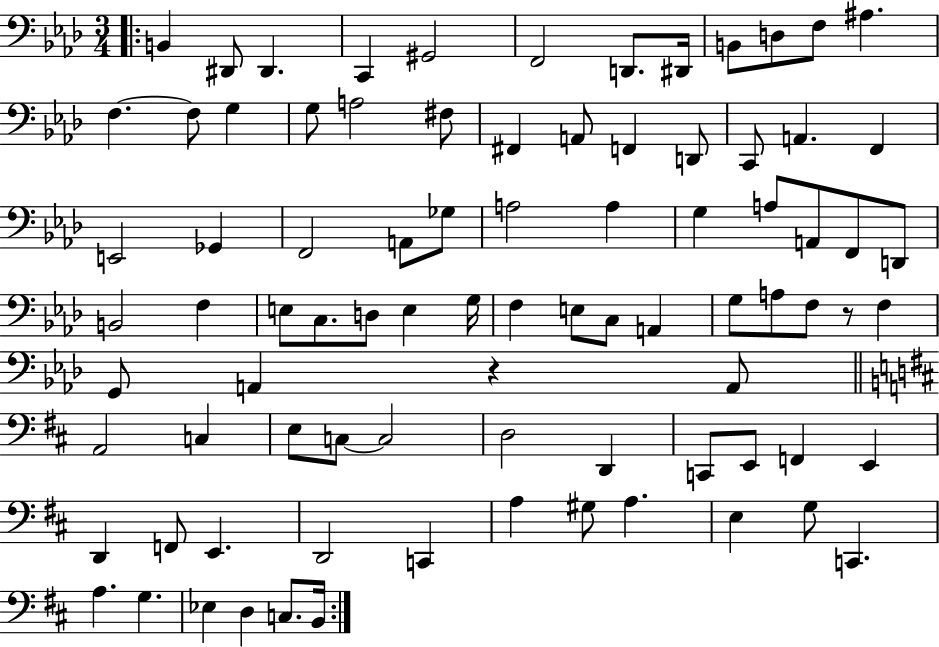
{
  \clef bass
  \numericTimeSignature
  \time 3/4
  \key aes \major
  \repeat volta 2 { \bar ".|:" b,4 dis,8 dis,4. | c,4 gis,2 | f,2 d,8. dis,16 | b,8 d8 f8 ais4. | \break f4.~ f8 g4 | g8 a2 fis8 | fis,4 a,8 f,4 d,8 | c,8 a,4. f,4 | \break e,2 ges,4 | f,2 a,8 ges8 | a2 a4 | g4 a8 a,8 f,8 d,8 | \break b,2 f4 | e8 c8. d8 e4 g16 | f4 e8 c8 a,4 | g8 a8 f8 r8 f4 | \break g,8 a,4 r4 a,8 | \bar "||" \break \key d \major a,2 c4 | e8 c8~ c2 | d2 d,4 | c,8 e,8 f,4 e,4 | \break d,4 f,8 e,4. | d,2 c,4 | a4 gis8 a4. | e4 g8 c,4. | \break a4. g4. | ees4 d4 c8. b,16 | }
}